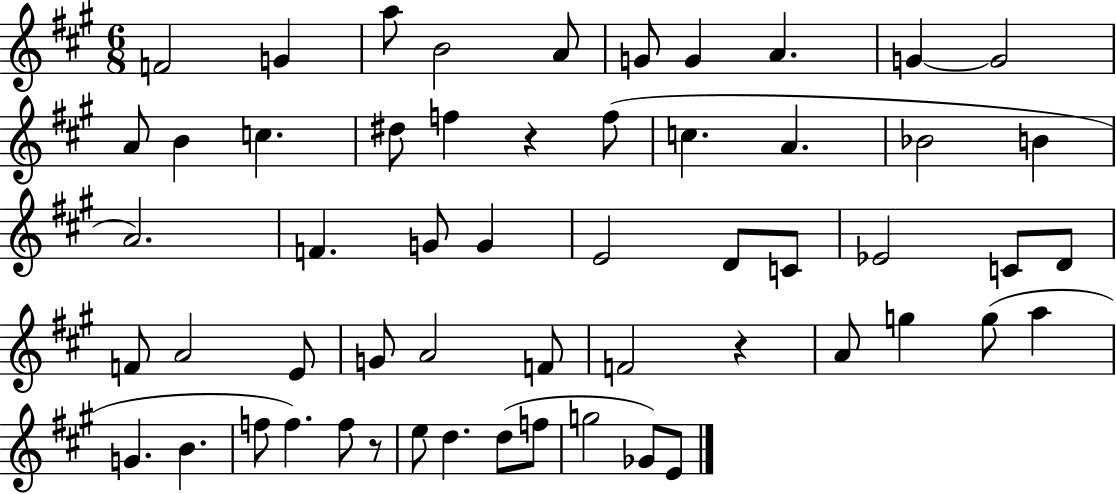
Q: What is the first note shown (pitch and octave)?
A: F4